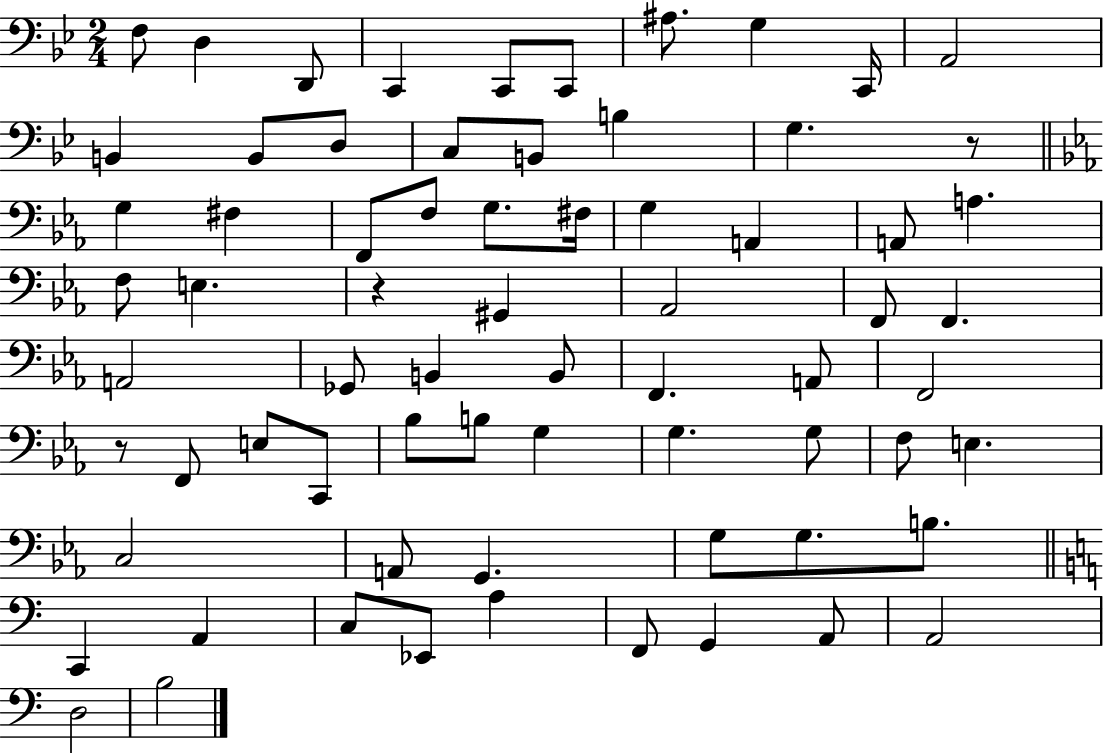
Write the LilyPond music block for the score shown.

{
  \clef bass
  \numericTimeSignature
  \time 2/4
  \key bes \major
  f8 d4 d,8 | c,4 c,8 c,8 | ais8. g4 c,16 | a,2 | \break b,4 b,8 d8 | c8 b,8 b4 | g4. r8 | \bar "||" \break \key ees \major g4 fis4 | f,8 f8 g8. fis16 | g4 a,4 | a,8 a4. | \break f8 e4. | r4 gis,4 | aes,2 | f,8 f,4. | \break a,2 | ges,8 b,4 b,8 | f,4. a,8 | f,2 | \break r8 f,8 e8 c,8 | bes8 b8 g4 | g4. g8 | f8 e4. | \break c2 | a,8 g,4. | g8 g8. b8. | \bar "||" \break \key c \major c,4 a,4 | c8 ees,8 a4 | f,8 g,4 a,8 | a,2 | \break d2 | b2 | \bar "|."
}